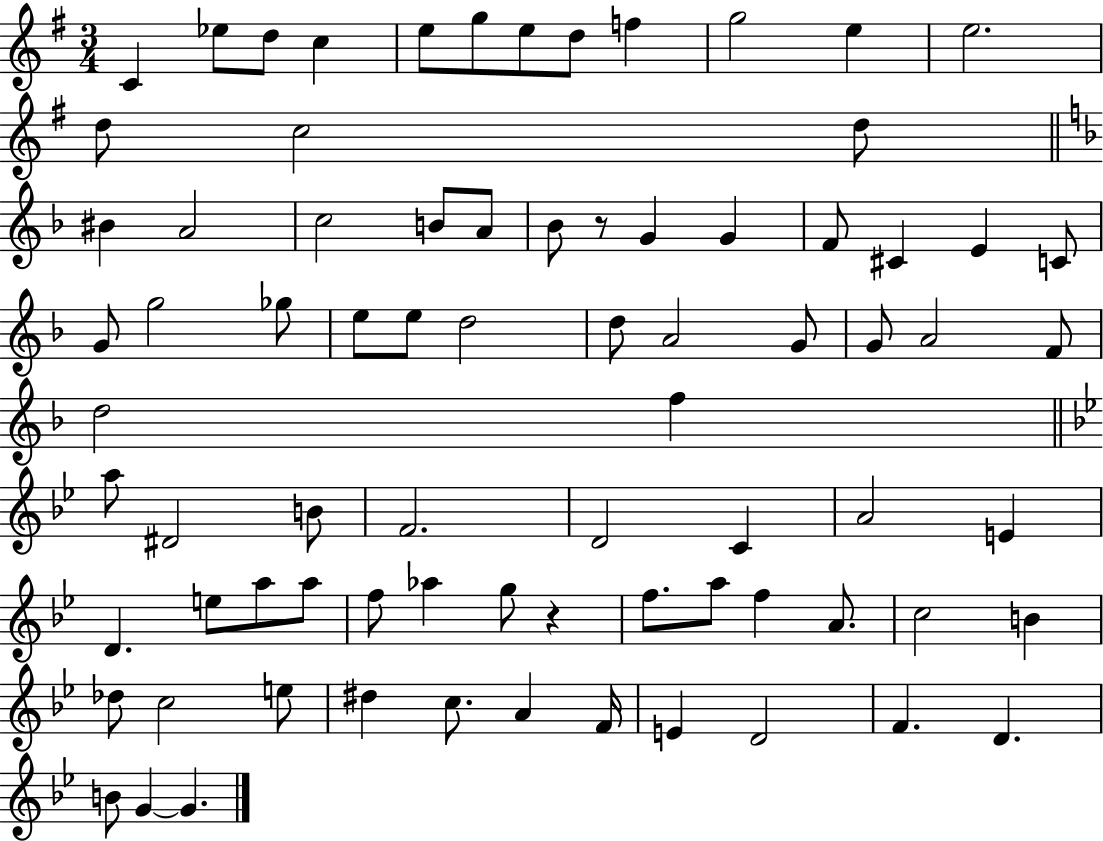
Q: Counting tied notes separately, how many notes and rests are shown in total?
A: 78